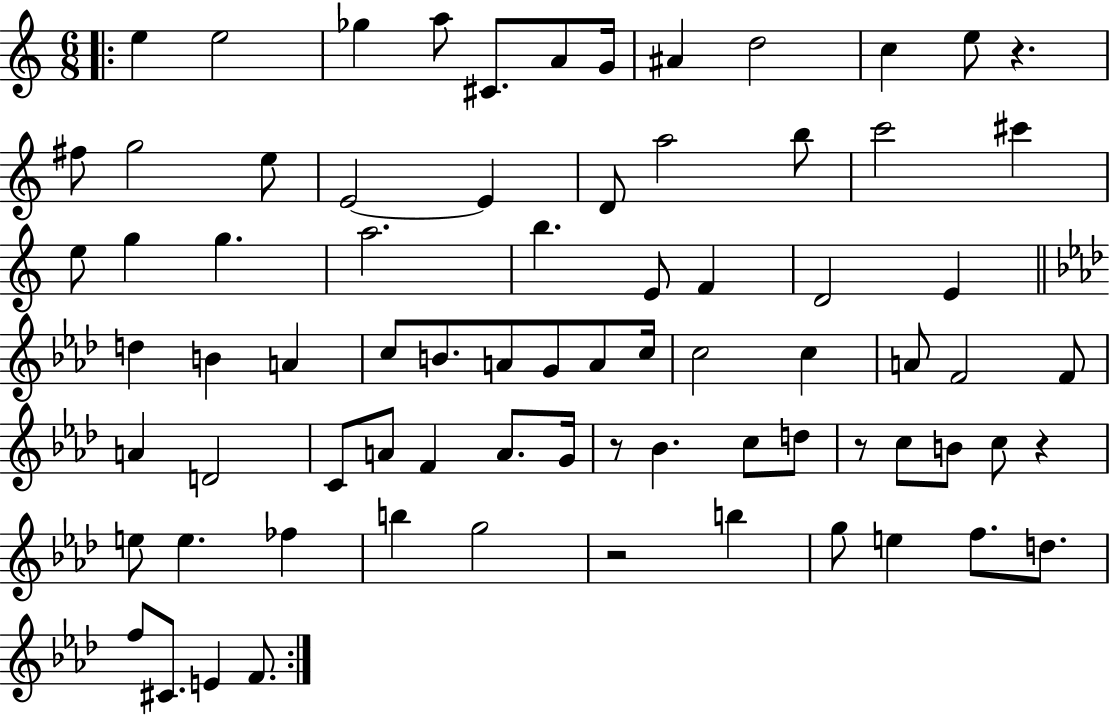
{
  \clef treble
  \numericTimeSignature
  \time 6/8
  \key c \major
  \repeat volta 2 { \bar ".|:" e''4 e''2 | ges''4 a''8 cis'8. a'8 g'16 | ais'4 d''2 | c''4 e''8 r4. | \break fis''8 g''2 e''8 | e'2~ e'4 | d'8 a''2 b''8 | c'''2 cis'''4 | \break e''8 g''4 g''4. | a''2. | b''4. e'8 f'4 | d'2 e'4 | \break \bar "||" \break \key f \minor d''4 b'4 a'4 | c''8 b'8. a'8 g'8 a'8 c''16 | c''2 c''4 | a'8 f'2 f'8 | \break a'4 d'2 | c'8 a'8 f'4 a'8. g'16 | r8 bes'4. c''8 d''8 | r8 c''8 b'8 c''8 r4 | \break e''8 e''4. fes''4 | b''4 g''2 | r2 b''4 | g''8 e''4 f''8. d''8. | \break f''8 cis'8. e'4 f'8. | }
}